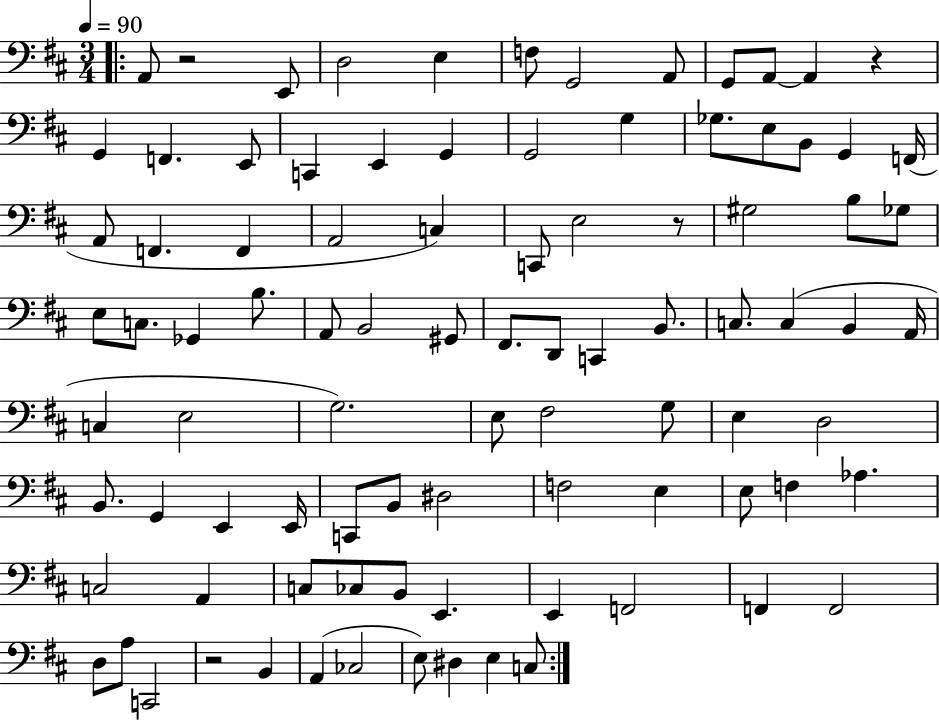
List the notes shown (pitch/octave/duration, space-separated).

A2/e R/h E2/e D3/h E3/q F3/e G2/h A2/e G2/e A2/e A2/q R/q G2/q F2/q. E2/e C2/q E2/q G2/q G2/h G3/q Gb3/e. E3/e B2/e G2/q F2/s A2/e F2/q. F2/q A2/h C3/q C2/e E3/h R/e G#3/h B3/e Gb3/e E3/e C3/e. Gb2/q B3/e. A2/e B2/h G#2/e F#2/e. D2/e C2/q B2/e. C3/e. C3/q B2/q A2/s C3/q E3/h G3/h. E3/e F#3/h G3/e E3/q D3/h B2/e. G2/q E2/q E2/s C2/e B2/e D#3/h F3/h E3/q E3/e F3/q Ab3/q. C3/h A2/q C3/e Cb3/e B2/e E2/q. E2/q F2/h F2/q F2/h D3/e A3/e C2/h R/h B2/q A2/q Cb3/h E3/e D#3/q E3/q C3/e